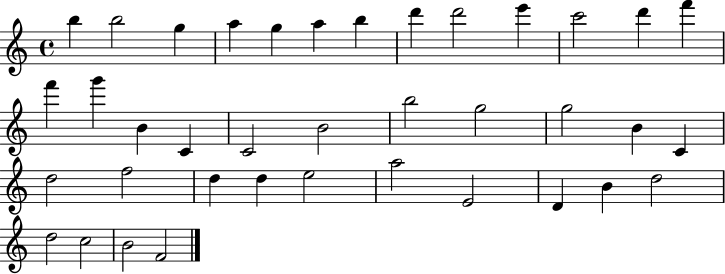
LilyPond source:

{
  \clef treble
  \time 4/4
  \defaultTimeSignature
  \key c \major
  b''4 b''2 g''4 | a''4 g''4 a''4 b''4 | d'''4 d'''2 e'''4 | c'''2 d'''4 f'''4 | \break f'''4 g'''4 b'4 c'4 | c'2 b'2 | b''2 g''2 | g''2 b'4 c'4 | \break d''2 f''2 | d''4 d''4 e''2 | a''2 e'2 | d'4 b'4 d''2 | \break d''2 c''2 | b'2 f'2 | \bar "|."
}